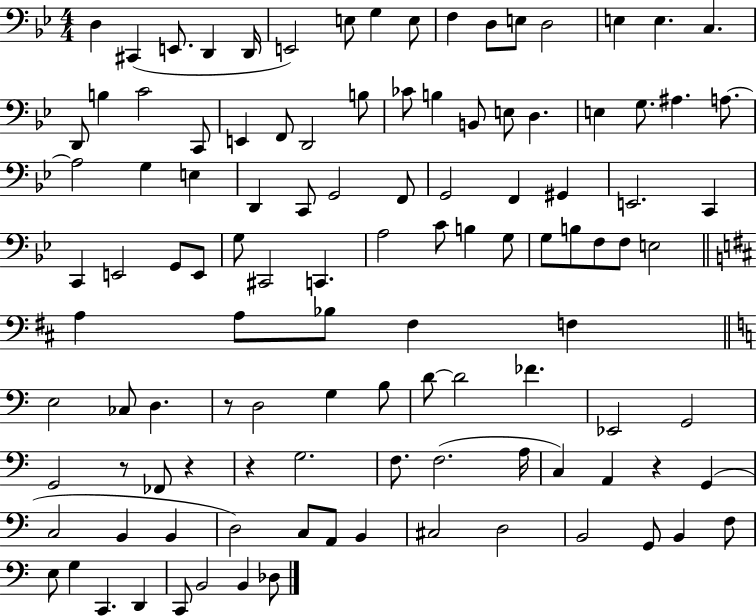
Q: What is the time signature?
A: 4/4